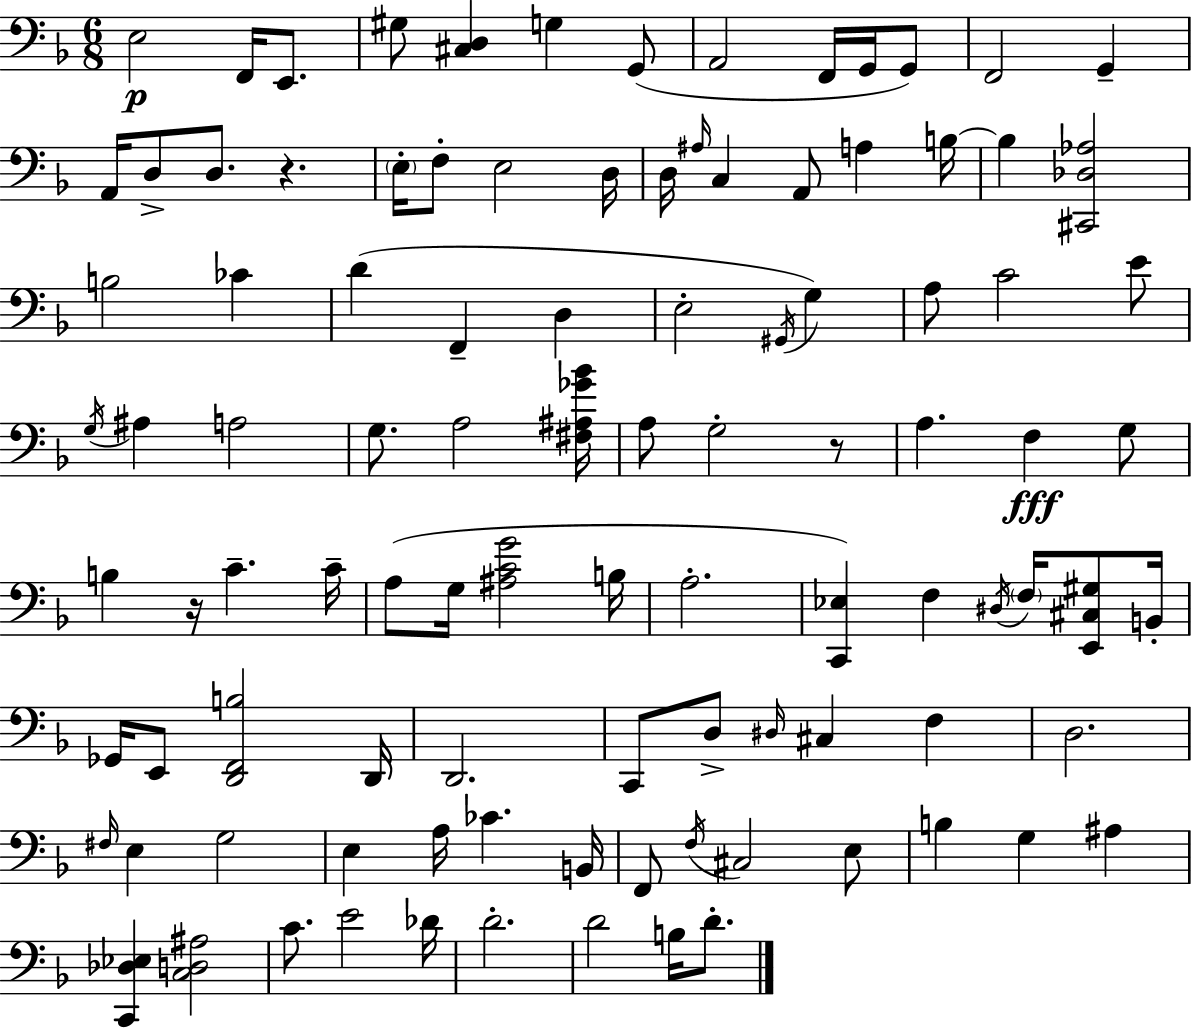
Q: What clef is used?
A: bass